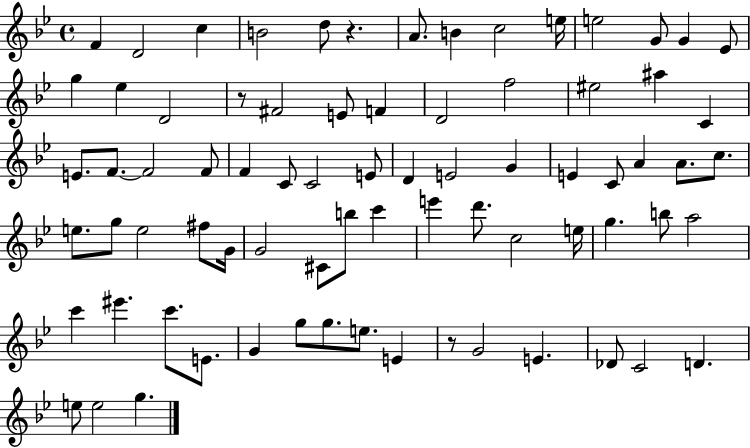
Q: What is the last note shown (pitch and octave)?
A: G5